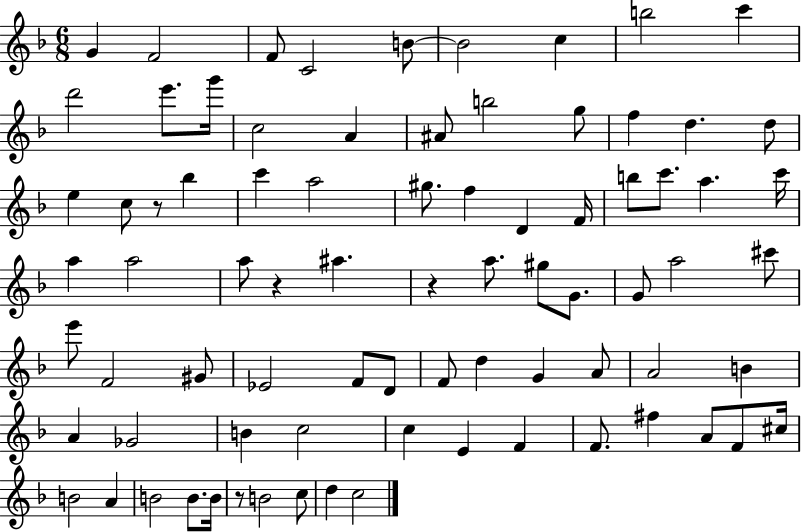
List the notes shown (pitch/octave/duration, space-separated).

G4/q F4/h F4/e C4/h B4/e B4/h C5/q B5/h C6/q D6/h E6/e. G6/s C5/h A4/q A#4/e B5/h G5/e F5/q D5/q. D5/e E5/q C5/e R/e Bb5/q C6/q A5/h G#5/e. F5/q D4/q F4/s B5/e C6/e. A5/q. C6/s A5/q A5/h A5/e R/q A#5/q. R/q A5/e. G#5/e G4/e. G4/e A5/h C#6/e E6/e F4/h G#4/e Eb4/h F4/e D4/e F4/e D5/q G4/q A4/e A4/h B4/q A4/q Gb4/h B4/q C5/h C5/q E4/q F4/q F4/e. F#5/q A4/e F4/e C#5/s B4/h A4/q B4/h B4/e. B4/s R/e B4/h C5/e D5/q C5/h